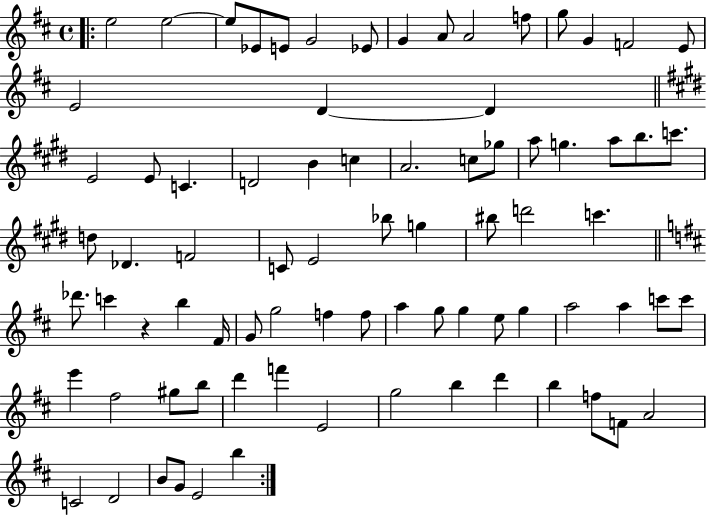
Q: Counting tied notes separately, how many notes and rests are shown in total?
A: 80